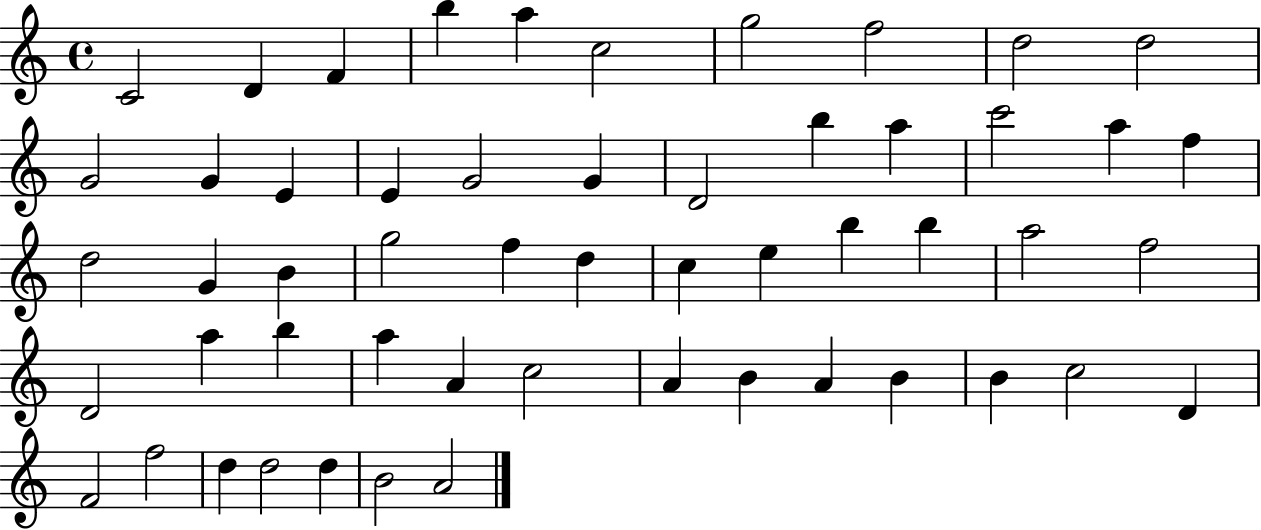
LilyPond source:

{
  \clef treble
  \time 4/4
  \defaultTimeSignature
  \key c \major
  c'2 d'4 f'4 | b''4 a''4 c''2 | g''2 f''2 | d''2 d''2 | \break g'2 g'4 e'4 | e'4 g'2 g'4 | d'2 b''4 a''4 | c'''2 a''4 f''4 | \break d''2 g'4 b'4 | g''2 f''4 d''4 | c''4 e''4 b''4 b''4 | a''2 f''2 | \break d'2 a''4 b''4 | a''4 a'4 c''2 | a'4 b'4 a'4 b'4 | b'4 c''2 d'4 | \break f'2 f''2 | d''4 d''2 d''4 | b'2 a'2 | \bar "|."
}